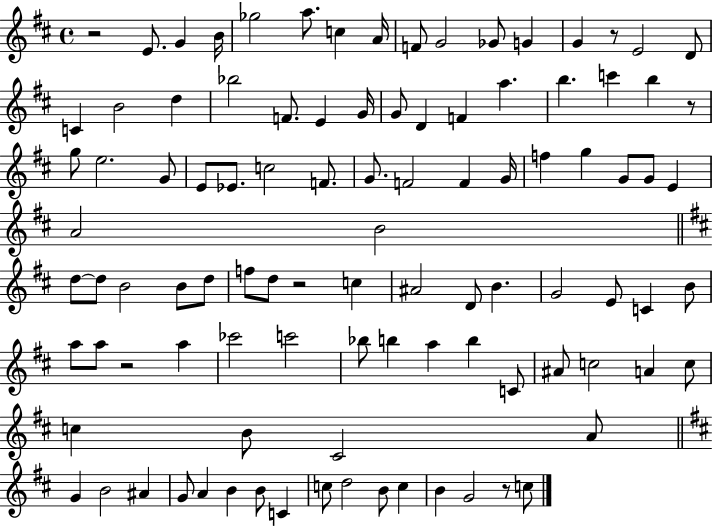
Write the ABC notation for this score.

X:1
T:
M:C
L:1/8
K:D
z4 E3/2 G2 B/2 | _g4 a3/2 =c2 A/2 | =F G4 _G =G2 | G2 z E4 D |
=C2 B4 d2 | _b4 =F3/2 E2 G/2 | G D2 =F2 a3 | b3 =c'2 b2 z |
g e6 G | E _E3/2 =c4 =F3/2 | G3/2 =F4 =F2 G/2 | =f2 g2 G G E2 |
A4 B4 ||
K:D
d- d B4 B d | =f d z4 =c2 | ^A4 D B3 | G4 E =C2 B |
a a z4 a2 | _c'4 =c'4 | _b =b2 a2 =b2 =C | ^A =c4 =A2 =c |
=c2 B ^C4 A ||
K:Bm
G2 B4 ^A2 | G A2 B2 B =C2 | =c d4 B =c2 | B2 G4 z =c |]